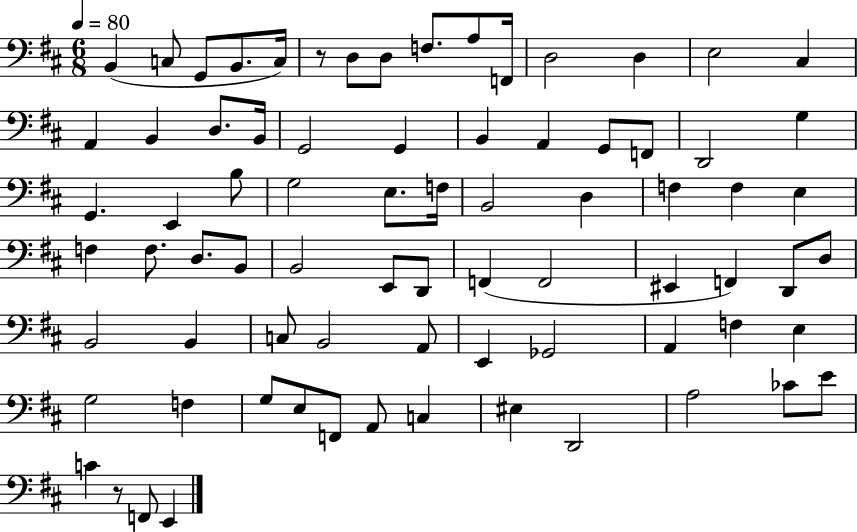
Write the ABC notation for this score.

X:1
T:
M:6/8
L:1/8
Q:1/4=80
K:D clef=bass
(B,,2 =C, G,, B,,3/2 =C,/2) | z D, D, =F,3/2 A, =F,,/2 | D,4 D,2 | E,4 C,2 |
A,,2 B,,2 D,3/2 B,,/2 | G,,4 G,,2 | B,,2 A,,2 G,, =F,, | D,,4 G,2 |
G,,3 E,,2 B, | G,4 E,3/2 =F,/2 | B,,4 D,2 | =F,2 =F,2 E,2 |
=F,2 =F,3/2 D,3/2 B,, | B,,4 E,, D,, | (=F,,2 =F,,4 | ^E,,2 =F,,2) D,, D, |
B,,4 B,,2 | =C, B,,4 A,, | E,,2 _G,,4 | A,,2 =F,2 E,2 |
G,4 =F,2 | G, E, =F,, A,, =C,2 | ^E,2 D,,4 | A,4 _C E |
=C2 z =F,, E,,2 |]